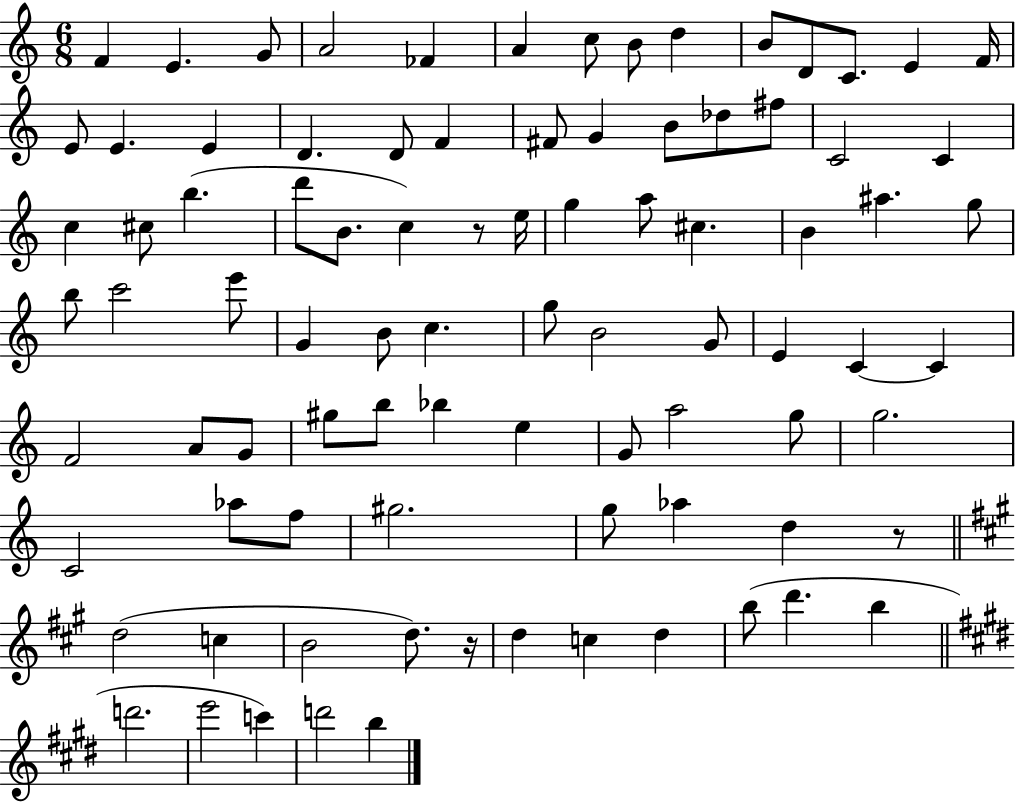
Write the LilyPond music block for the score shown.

{
  \clef treble
  \numericTimeSignature
  \time 6/8
  \key c \major
  f'4 e'4. g'8 | a'2 fes'4 | a'4 c''8 b'8 d''4 | b'8 d'8 c'8. e'4 f'16 | \break e'8 e'4. e'4 | d'4. d'8 f'4 | fis'8 g'4 b'8 des''8 fis''8 | c'2 c'4 | \break c''4 cis''8 b''4.( | d'''8 b'8. c''4) r8 e''16 | g''4 a''8 cis''4. | b'4 ais''4. g''8 | \break b''8 c'''2 e'''8 | g'4 b'8 c''4. | g''8 b'2 g'8 | e'4 c'4~ c'4 | \break f'2 a'8 g'8 | gis''8 b''8 bes''4 e''4 | g'8 a''2 g''8 | g''2. | \break c'2 aes''8 f''8 | gis''2. | g''8 aes''4 d''4 r8 | \bar "||" \break \key a \major d''2( c''4 | b'2 d''8.) r16 | d''4 c''4 d''4 | b''8( d'''4. b''4 | \break \bar "||" \break \key e \major d'''2. | e'''2 c'''4) | d'''2 b''4 | \bar "|."
}